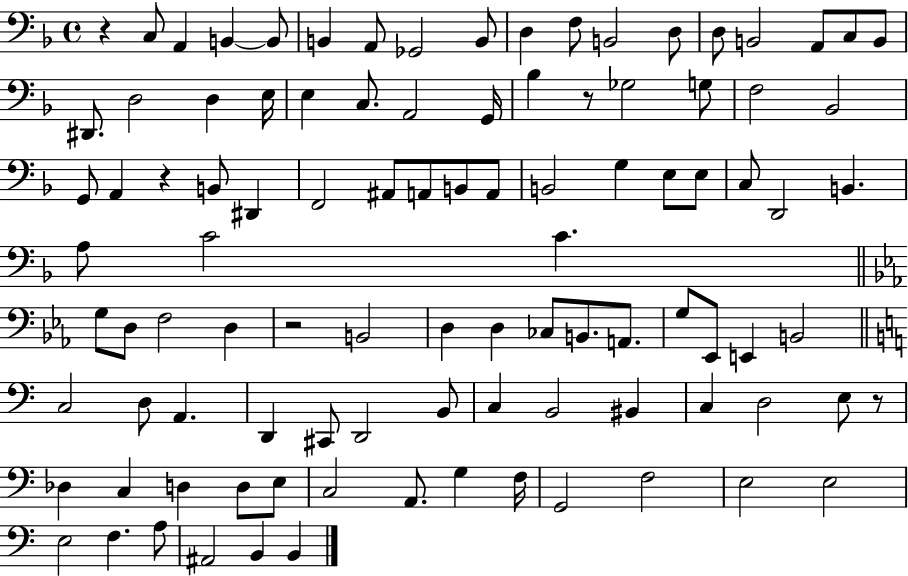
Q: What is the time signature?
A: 4/4